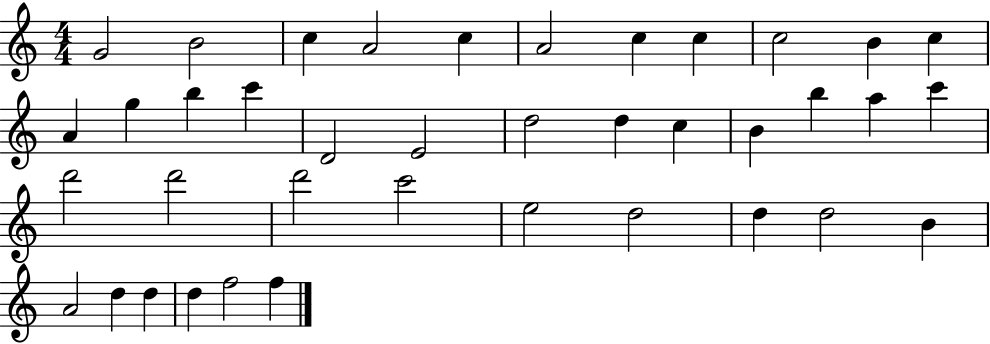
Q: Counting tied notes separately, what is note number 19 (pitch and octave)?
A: D5